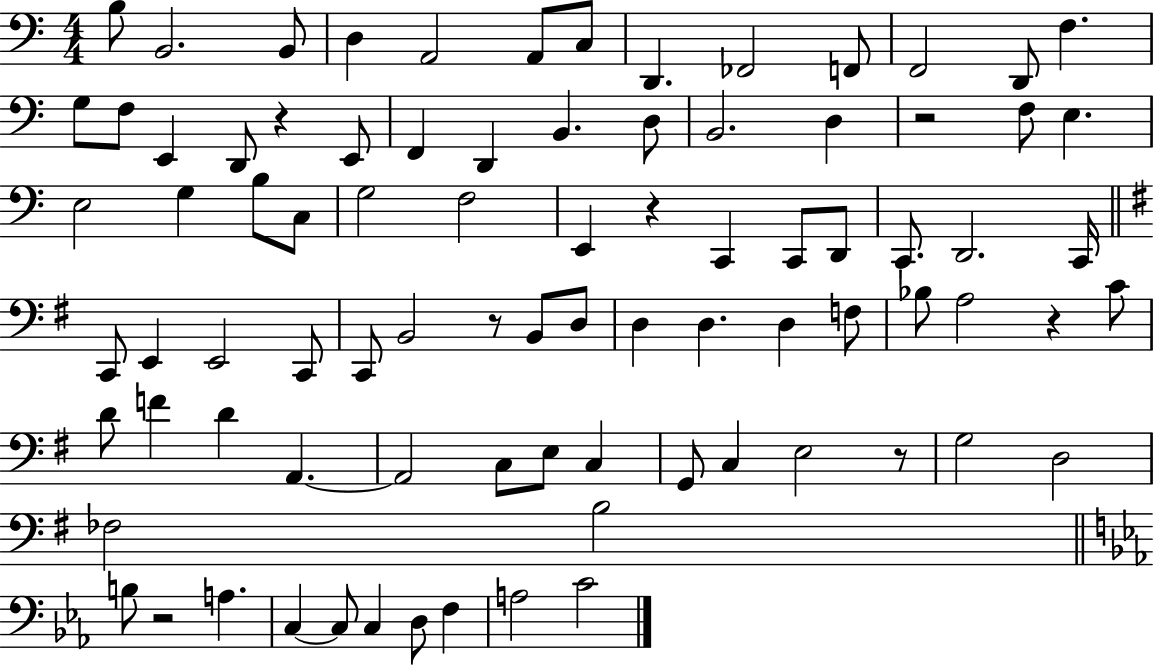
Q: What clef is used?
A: bass